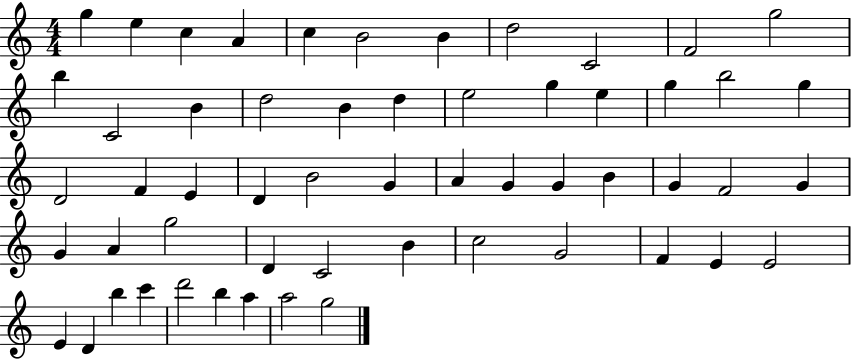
X:1
T:
M:4/4
L:1/8
K:C
g2 e2 c2 A2 | c2 B4 B2 | d4 C4 | F4 g4 |
b2 C4 B2 | d4 B2 d2 | e4 g2 e2 | g2 b4 g2 |
D4 F2 E2 | D2 B4 G2 | A2 G2 G2 B2 | G2 F4 G2 |
G2 A2 g4 | D2 C4 B2 | c4 G4 | F2 E2 E4 |
E2 D2 b2 c'2 | d'4 b2 a2 | a4 g4 |]